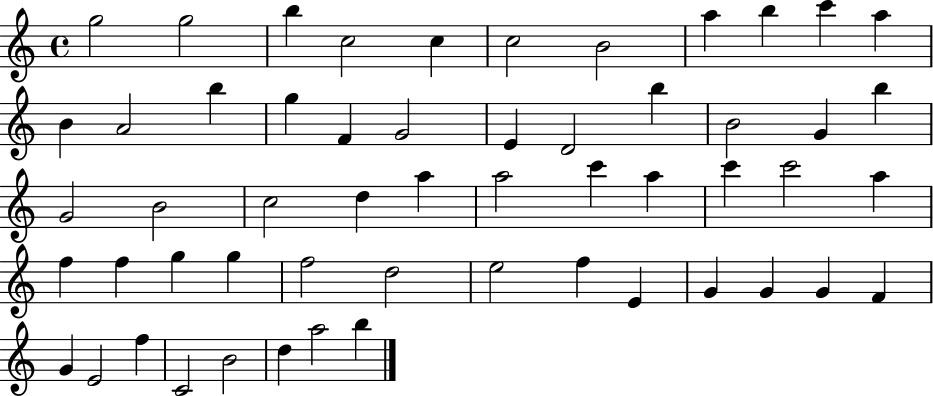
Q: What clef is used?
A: treble